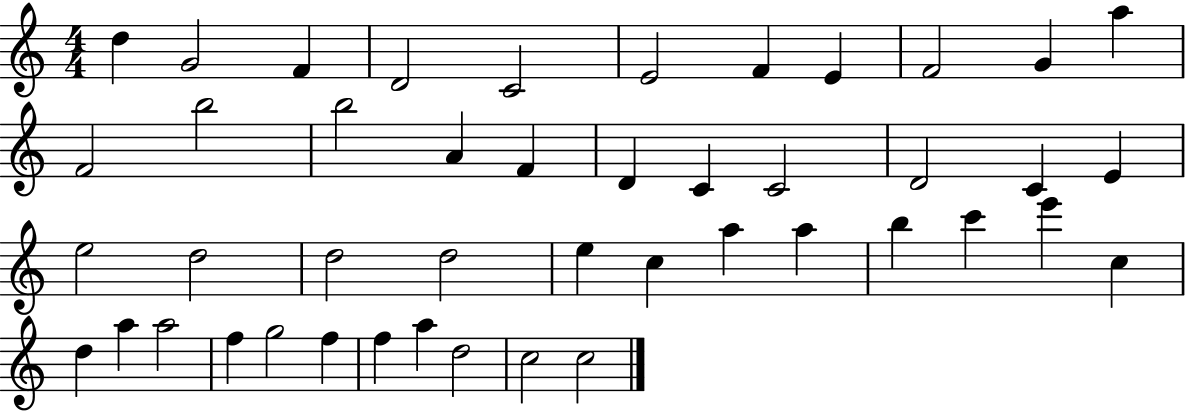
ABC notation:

X:1
T:
M:4/4
L:1/8
K:C
d2 G4 F2 | D4 C4 | E4 F2 E2 | F4 G2 a2 |
F4 b4 | b4 A2 F2 | D2 C2 C4 | D4 C2 E2 |
e4 d4 | d4 d4 | e2 c2 a2 a2 | b2 c'2 e'2 c2 |
d2 a2 a4 | f2 g4 f2 | f2 a2 d4 | c4 c4 |]